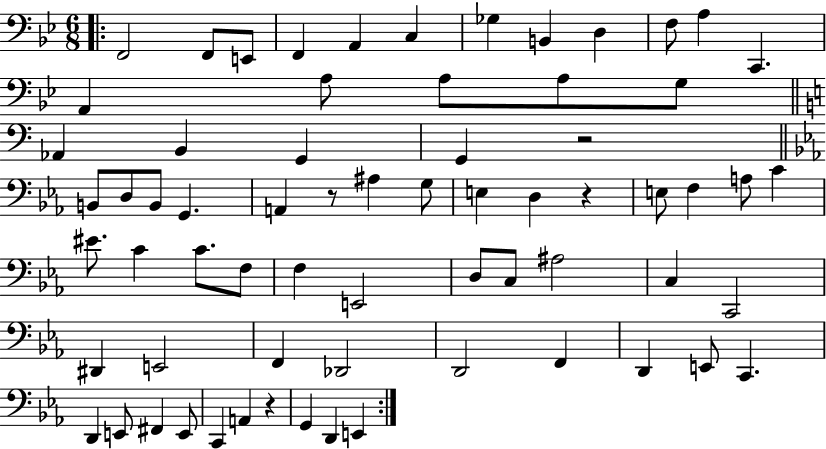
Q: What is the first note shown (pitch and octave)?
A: F2